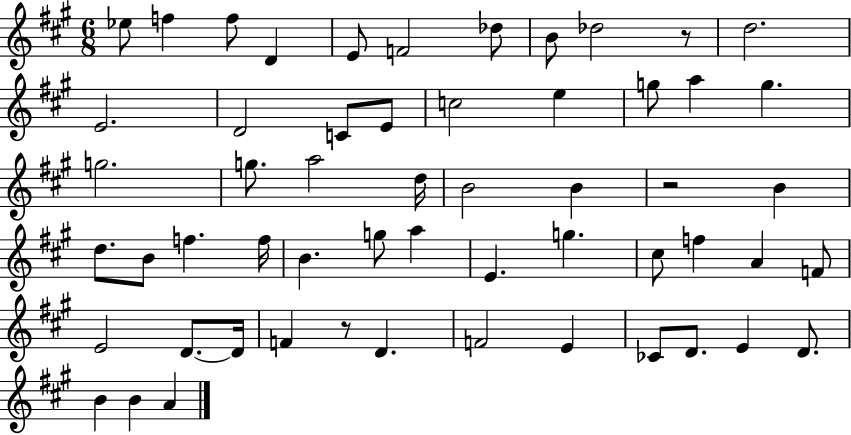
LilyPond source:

{
  \clef treble
  \numericTimeSignature
  \time 6/8
  \key a \major
  ees''8 f''4 f''8 d'4 | e'8 f'2 des''8 | b'8 des''2 r8 | d''2. | \break e'2. | d'2 c'8 e'8 | c''2 e''4 | g''8 a''4 g''4. | \break g''2. | g''8. a''2 d''16 | b'2 b'4 | r2 b'4 | \break d''8. b'8 f''4. f''16 | b'4. g''8 a''4 | e'4. g''4. | cis''8 f''4 a'4 f'8 | \break e'2 d'8.~ d'16 | f'4 r8 d'4. | f'2 e'4 | ces'8 d'8. e'4 d'8. | \break b'4 b'4 a'4 | \bar "|."
}